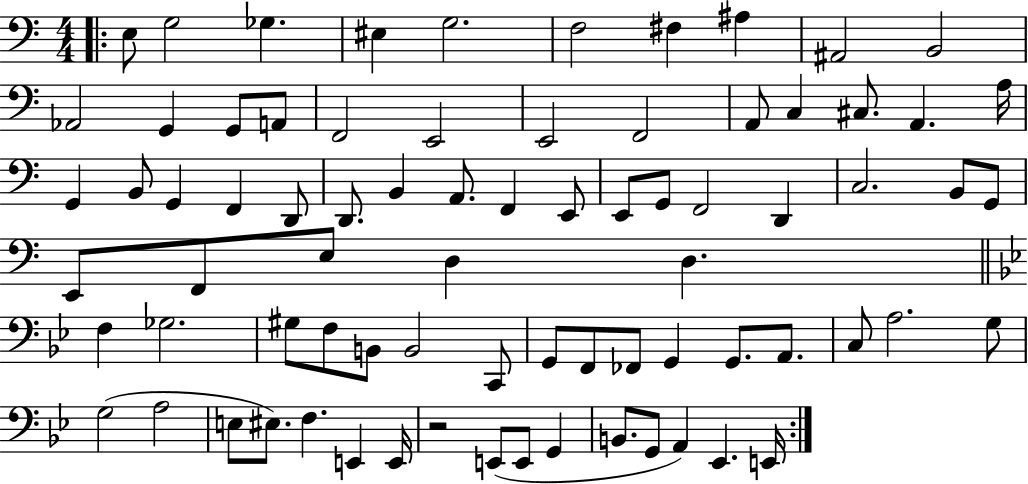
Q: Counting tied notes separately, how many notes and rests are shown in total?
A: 77